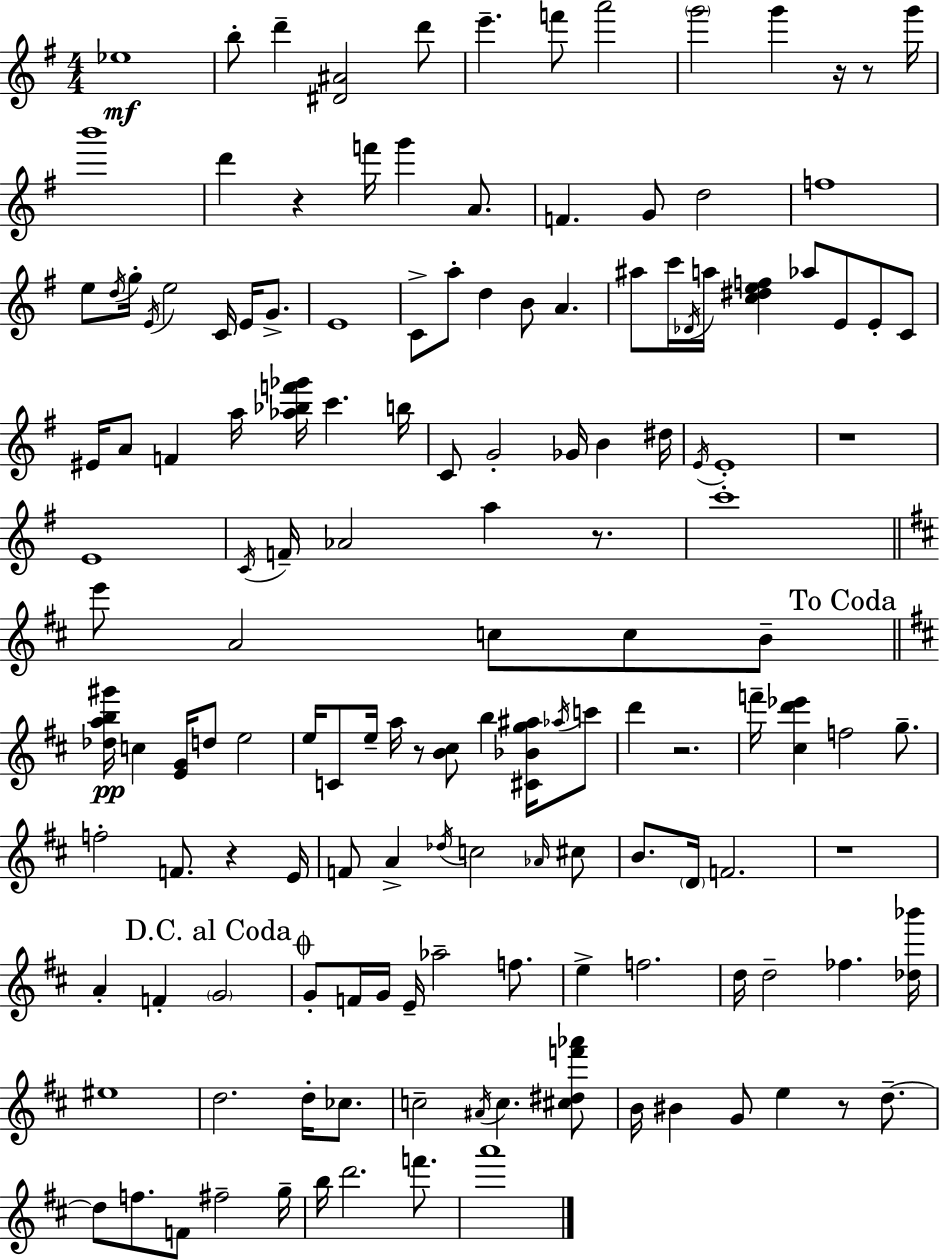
X:1
T:
M:4/4
L:1/8
K:G
!mf!_e8 | .b !tenuto!d'2 [^D^A]4 =d' | !tenuto!e'3 =f' a'4 | g'4 g'2 z/2 z g'/2 |
b'8 | d'2 z2 =f'/2 g'2 A3/2 | =F3 G d4 | =f8 |
e {/d/2} .g/2 {/E/2} e4 C/2 E/2 !accent!G3/2 | E8 | !accent!C .a d2 B A3 | ^a c'/2 {/_D/2} =a/2 [c^de=f]2 _a E .E C |
^E/2 A =F2 a/2 [_a_b=f'_g']/2 c'3 =b/2 | C .G4 _G/2 B2 ^d/2 | {/E/2} .E8 | z8 |
E8 | {/C/2} !tenuto!=F/2 _A4 =a2 z3/2 | .c'8 ||
K:D
e' A4 =c =c !tenuto!B "^To Coda"||
K:Bm
!pp![_dab^g']/2 =c2 [E=G]/2 =d e4 | e/2 =C !tenuto!e/2 a/2 z [B^c] b2 [^C_Bg^a]/2 {/_a/2} =c' | d'2 z6 | !tenuto!=f'/2 [cd'_e']2 =f4 !tenuto!g3/2 |
.=f4 =F3/2 z2 E/2 | =F !accent!A2 {/_d/2} =c4 {_A/2} ^c | B3/2 D/2 =F6 | z8 |
.A2 .=F2 G4 "^D.C. al Coda"| !coda!.G =F/2 G/2 !tenuto!E/2 !tenuto!_a4 =f3/2 | !accent!e2 =f6 | d/2 !tenuto!d4 _f3 [_d_b']/2 |
^e8 | d6 .d/2 _c3/2 | !tenuto!=c4 {/^A/2} =c3 [^c^d=f'_a'] | B/2 ^B2 G e2 z !tenuto!d3/2- |
d =f3/2 =F !tenuto!^f4 !tenuto!g/2 | b/2 d'6 =f'3/2 | a'8 |]